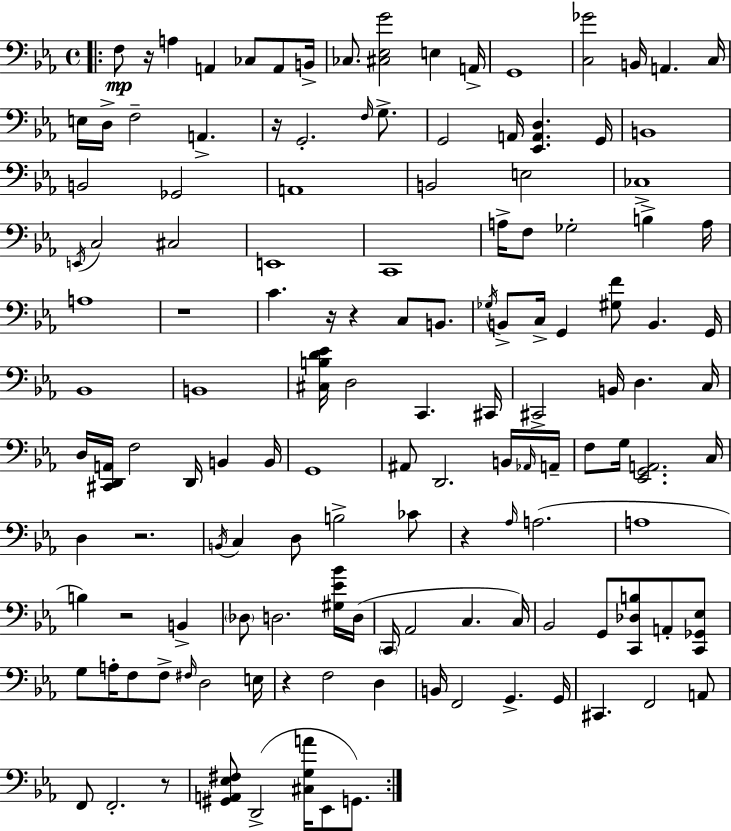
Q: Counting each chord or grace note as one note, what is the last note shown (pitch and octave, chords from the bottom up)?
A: G2